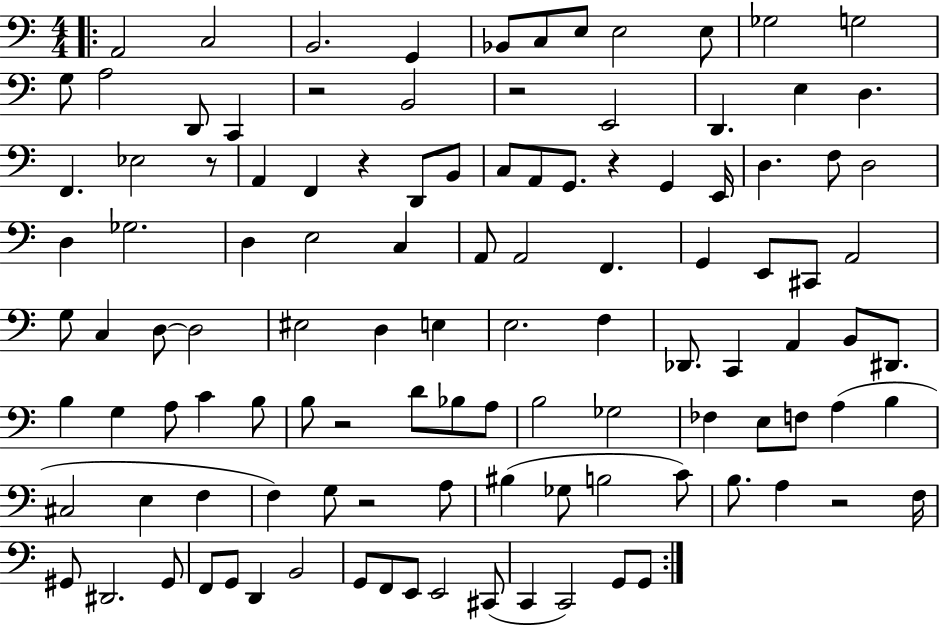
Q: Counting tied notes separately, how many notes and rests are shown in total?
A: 113